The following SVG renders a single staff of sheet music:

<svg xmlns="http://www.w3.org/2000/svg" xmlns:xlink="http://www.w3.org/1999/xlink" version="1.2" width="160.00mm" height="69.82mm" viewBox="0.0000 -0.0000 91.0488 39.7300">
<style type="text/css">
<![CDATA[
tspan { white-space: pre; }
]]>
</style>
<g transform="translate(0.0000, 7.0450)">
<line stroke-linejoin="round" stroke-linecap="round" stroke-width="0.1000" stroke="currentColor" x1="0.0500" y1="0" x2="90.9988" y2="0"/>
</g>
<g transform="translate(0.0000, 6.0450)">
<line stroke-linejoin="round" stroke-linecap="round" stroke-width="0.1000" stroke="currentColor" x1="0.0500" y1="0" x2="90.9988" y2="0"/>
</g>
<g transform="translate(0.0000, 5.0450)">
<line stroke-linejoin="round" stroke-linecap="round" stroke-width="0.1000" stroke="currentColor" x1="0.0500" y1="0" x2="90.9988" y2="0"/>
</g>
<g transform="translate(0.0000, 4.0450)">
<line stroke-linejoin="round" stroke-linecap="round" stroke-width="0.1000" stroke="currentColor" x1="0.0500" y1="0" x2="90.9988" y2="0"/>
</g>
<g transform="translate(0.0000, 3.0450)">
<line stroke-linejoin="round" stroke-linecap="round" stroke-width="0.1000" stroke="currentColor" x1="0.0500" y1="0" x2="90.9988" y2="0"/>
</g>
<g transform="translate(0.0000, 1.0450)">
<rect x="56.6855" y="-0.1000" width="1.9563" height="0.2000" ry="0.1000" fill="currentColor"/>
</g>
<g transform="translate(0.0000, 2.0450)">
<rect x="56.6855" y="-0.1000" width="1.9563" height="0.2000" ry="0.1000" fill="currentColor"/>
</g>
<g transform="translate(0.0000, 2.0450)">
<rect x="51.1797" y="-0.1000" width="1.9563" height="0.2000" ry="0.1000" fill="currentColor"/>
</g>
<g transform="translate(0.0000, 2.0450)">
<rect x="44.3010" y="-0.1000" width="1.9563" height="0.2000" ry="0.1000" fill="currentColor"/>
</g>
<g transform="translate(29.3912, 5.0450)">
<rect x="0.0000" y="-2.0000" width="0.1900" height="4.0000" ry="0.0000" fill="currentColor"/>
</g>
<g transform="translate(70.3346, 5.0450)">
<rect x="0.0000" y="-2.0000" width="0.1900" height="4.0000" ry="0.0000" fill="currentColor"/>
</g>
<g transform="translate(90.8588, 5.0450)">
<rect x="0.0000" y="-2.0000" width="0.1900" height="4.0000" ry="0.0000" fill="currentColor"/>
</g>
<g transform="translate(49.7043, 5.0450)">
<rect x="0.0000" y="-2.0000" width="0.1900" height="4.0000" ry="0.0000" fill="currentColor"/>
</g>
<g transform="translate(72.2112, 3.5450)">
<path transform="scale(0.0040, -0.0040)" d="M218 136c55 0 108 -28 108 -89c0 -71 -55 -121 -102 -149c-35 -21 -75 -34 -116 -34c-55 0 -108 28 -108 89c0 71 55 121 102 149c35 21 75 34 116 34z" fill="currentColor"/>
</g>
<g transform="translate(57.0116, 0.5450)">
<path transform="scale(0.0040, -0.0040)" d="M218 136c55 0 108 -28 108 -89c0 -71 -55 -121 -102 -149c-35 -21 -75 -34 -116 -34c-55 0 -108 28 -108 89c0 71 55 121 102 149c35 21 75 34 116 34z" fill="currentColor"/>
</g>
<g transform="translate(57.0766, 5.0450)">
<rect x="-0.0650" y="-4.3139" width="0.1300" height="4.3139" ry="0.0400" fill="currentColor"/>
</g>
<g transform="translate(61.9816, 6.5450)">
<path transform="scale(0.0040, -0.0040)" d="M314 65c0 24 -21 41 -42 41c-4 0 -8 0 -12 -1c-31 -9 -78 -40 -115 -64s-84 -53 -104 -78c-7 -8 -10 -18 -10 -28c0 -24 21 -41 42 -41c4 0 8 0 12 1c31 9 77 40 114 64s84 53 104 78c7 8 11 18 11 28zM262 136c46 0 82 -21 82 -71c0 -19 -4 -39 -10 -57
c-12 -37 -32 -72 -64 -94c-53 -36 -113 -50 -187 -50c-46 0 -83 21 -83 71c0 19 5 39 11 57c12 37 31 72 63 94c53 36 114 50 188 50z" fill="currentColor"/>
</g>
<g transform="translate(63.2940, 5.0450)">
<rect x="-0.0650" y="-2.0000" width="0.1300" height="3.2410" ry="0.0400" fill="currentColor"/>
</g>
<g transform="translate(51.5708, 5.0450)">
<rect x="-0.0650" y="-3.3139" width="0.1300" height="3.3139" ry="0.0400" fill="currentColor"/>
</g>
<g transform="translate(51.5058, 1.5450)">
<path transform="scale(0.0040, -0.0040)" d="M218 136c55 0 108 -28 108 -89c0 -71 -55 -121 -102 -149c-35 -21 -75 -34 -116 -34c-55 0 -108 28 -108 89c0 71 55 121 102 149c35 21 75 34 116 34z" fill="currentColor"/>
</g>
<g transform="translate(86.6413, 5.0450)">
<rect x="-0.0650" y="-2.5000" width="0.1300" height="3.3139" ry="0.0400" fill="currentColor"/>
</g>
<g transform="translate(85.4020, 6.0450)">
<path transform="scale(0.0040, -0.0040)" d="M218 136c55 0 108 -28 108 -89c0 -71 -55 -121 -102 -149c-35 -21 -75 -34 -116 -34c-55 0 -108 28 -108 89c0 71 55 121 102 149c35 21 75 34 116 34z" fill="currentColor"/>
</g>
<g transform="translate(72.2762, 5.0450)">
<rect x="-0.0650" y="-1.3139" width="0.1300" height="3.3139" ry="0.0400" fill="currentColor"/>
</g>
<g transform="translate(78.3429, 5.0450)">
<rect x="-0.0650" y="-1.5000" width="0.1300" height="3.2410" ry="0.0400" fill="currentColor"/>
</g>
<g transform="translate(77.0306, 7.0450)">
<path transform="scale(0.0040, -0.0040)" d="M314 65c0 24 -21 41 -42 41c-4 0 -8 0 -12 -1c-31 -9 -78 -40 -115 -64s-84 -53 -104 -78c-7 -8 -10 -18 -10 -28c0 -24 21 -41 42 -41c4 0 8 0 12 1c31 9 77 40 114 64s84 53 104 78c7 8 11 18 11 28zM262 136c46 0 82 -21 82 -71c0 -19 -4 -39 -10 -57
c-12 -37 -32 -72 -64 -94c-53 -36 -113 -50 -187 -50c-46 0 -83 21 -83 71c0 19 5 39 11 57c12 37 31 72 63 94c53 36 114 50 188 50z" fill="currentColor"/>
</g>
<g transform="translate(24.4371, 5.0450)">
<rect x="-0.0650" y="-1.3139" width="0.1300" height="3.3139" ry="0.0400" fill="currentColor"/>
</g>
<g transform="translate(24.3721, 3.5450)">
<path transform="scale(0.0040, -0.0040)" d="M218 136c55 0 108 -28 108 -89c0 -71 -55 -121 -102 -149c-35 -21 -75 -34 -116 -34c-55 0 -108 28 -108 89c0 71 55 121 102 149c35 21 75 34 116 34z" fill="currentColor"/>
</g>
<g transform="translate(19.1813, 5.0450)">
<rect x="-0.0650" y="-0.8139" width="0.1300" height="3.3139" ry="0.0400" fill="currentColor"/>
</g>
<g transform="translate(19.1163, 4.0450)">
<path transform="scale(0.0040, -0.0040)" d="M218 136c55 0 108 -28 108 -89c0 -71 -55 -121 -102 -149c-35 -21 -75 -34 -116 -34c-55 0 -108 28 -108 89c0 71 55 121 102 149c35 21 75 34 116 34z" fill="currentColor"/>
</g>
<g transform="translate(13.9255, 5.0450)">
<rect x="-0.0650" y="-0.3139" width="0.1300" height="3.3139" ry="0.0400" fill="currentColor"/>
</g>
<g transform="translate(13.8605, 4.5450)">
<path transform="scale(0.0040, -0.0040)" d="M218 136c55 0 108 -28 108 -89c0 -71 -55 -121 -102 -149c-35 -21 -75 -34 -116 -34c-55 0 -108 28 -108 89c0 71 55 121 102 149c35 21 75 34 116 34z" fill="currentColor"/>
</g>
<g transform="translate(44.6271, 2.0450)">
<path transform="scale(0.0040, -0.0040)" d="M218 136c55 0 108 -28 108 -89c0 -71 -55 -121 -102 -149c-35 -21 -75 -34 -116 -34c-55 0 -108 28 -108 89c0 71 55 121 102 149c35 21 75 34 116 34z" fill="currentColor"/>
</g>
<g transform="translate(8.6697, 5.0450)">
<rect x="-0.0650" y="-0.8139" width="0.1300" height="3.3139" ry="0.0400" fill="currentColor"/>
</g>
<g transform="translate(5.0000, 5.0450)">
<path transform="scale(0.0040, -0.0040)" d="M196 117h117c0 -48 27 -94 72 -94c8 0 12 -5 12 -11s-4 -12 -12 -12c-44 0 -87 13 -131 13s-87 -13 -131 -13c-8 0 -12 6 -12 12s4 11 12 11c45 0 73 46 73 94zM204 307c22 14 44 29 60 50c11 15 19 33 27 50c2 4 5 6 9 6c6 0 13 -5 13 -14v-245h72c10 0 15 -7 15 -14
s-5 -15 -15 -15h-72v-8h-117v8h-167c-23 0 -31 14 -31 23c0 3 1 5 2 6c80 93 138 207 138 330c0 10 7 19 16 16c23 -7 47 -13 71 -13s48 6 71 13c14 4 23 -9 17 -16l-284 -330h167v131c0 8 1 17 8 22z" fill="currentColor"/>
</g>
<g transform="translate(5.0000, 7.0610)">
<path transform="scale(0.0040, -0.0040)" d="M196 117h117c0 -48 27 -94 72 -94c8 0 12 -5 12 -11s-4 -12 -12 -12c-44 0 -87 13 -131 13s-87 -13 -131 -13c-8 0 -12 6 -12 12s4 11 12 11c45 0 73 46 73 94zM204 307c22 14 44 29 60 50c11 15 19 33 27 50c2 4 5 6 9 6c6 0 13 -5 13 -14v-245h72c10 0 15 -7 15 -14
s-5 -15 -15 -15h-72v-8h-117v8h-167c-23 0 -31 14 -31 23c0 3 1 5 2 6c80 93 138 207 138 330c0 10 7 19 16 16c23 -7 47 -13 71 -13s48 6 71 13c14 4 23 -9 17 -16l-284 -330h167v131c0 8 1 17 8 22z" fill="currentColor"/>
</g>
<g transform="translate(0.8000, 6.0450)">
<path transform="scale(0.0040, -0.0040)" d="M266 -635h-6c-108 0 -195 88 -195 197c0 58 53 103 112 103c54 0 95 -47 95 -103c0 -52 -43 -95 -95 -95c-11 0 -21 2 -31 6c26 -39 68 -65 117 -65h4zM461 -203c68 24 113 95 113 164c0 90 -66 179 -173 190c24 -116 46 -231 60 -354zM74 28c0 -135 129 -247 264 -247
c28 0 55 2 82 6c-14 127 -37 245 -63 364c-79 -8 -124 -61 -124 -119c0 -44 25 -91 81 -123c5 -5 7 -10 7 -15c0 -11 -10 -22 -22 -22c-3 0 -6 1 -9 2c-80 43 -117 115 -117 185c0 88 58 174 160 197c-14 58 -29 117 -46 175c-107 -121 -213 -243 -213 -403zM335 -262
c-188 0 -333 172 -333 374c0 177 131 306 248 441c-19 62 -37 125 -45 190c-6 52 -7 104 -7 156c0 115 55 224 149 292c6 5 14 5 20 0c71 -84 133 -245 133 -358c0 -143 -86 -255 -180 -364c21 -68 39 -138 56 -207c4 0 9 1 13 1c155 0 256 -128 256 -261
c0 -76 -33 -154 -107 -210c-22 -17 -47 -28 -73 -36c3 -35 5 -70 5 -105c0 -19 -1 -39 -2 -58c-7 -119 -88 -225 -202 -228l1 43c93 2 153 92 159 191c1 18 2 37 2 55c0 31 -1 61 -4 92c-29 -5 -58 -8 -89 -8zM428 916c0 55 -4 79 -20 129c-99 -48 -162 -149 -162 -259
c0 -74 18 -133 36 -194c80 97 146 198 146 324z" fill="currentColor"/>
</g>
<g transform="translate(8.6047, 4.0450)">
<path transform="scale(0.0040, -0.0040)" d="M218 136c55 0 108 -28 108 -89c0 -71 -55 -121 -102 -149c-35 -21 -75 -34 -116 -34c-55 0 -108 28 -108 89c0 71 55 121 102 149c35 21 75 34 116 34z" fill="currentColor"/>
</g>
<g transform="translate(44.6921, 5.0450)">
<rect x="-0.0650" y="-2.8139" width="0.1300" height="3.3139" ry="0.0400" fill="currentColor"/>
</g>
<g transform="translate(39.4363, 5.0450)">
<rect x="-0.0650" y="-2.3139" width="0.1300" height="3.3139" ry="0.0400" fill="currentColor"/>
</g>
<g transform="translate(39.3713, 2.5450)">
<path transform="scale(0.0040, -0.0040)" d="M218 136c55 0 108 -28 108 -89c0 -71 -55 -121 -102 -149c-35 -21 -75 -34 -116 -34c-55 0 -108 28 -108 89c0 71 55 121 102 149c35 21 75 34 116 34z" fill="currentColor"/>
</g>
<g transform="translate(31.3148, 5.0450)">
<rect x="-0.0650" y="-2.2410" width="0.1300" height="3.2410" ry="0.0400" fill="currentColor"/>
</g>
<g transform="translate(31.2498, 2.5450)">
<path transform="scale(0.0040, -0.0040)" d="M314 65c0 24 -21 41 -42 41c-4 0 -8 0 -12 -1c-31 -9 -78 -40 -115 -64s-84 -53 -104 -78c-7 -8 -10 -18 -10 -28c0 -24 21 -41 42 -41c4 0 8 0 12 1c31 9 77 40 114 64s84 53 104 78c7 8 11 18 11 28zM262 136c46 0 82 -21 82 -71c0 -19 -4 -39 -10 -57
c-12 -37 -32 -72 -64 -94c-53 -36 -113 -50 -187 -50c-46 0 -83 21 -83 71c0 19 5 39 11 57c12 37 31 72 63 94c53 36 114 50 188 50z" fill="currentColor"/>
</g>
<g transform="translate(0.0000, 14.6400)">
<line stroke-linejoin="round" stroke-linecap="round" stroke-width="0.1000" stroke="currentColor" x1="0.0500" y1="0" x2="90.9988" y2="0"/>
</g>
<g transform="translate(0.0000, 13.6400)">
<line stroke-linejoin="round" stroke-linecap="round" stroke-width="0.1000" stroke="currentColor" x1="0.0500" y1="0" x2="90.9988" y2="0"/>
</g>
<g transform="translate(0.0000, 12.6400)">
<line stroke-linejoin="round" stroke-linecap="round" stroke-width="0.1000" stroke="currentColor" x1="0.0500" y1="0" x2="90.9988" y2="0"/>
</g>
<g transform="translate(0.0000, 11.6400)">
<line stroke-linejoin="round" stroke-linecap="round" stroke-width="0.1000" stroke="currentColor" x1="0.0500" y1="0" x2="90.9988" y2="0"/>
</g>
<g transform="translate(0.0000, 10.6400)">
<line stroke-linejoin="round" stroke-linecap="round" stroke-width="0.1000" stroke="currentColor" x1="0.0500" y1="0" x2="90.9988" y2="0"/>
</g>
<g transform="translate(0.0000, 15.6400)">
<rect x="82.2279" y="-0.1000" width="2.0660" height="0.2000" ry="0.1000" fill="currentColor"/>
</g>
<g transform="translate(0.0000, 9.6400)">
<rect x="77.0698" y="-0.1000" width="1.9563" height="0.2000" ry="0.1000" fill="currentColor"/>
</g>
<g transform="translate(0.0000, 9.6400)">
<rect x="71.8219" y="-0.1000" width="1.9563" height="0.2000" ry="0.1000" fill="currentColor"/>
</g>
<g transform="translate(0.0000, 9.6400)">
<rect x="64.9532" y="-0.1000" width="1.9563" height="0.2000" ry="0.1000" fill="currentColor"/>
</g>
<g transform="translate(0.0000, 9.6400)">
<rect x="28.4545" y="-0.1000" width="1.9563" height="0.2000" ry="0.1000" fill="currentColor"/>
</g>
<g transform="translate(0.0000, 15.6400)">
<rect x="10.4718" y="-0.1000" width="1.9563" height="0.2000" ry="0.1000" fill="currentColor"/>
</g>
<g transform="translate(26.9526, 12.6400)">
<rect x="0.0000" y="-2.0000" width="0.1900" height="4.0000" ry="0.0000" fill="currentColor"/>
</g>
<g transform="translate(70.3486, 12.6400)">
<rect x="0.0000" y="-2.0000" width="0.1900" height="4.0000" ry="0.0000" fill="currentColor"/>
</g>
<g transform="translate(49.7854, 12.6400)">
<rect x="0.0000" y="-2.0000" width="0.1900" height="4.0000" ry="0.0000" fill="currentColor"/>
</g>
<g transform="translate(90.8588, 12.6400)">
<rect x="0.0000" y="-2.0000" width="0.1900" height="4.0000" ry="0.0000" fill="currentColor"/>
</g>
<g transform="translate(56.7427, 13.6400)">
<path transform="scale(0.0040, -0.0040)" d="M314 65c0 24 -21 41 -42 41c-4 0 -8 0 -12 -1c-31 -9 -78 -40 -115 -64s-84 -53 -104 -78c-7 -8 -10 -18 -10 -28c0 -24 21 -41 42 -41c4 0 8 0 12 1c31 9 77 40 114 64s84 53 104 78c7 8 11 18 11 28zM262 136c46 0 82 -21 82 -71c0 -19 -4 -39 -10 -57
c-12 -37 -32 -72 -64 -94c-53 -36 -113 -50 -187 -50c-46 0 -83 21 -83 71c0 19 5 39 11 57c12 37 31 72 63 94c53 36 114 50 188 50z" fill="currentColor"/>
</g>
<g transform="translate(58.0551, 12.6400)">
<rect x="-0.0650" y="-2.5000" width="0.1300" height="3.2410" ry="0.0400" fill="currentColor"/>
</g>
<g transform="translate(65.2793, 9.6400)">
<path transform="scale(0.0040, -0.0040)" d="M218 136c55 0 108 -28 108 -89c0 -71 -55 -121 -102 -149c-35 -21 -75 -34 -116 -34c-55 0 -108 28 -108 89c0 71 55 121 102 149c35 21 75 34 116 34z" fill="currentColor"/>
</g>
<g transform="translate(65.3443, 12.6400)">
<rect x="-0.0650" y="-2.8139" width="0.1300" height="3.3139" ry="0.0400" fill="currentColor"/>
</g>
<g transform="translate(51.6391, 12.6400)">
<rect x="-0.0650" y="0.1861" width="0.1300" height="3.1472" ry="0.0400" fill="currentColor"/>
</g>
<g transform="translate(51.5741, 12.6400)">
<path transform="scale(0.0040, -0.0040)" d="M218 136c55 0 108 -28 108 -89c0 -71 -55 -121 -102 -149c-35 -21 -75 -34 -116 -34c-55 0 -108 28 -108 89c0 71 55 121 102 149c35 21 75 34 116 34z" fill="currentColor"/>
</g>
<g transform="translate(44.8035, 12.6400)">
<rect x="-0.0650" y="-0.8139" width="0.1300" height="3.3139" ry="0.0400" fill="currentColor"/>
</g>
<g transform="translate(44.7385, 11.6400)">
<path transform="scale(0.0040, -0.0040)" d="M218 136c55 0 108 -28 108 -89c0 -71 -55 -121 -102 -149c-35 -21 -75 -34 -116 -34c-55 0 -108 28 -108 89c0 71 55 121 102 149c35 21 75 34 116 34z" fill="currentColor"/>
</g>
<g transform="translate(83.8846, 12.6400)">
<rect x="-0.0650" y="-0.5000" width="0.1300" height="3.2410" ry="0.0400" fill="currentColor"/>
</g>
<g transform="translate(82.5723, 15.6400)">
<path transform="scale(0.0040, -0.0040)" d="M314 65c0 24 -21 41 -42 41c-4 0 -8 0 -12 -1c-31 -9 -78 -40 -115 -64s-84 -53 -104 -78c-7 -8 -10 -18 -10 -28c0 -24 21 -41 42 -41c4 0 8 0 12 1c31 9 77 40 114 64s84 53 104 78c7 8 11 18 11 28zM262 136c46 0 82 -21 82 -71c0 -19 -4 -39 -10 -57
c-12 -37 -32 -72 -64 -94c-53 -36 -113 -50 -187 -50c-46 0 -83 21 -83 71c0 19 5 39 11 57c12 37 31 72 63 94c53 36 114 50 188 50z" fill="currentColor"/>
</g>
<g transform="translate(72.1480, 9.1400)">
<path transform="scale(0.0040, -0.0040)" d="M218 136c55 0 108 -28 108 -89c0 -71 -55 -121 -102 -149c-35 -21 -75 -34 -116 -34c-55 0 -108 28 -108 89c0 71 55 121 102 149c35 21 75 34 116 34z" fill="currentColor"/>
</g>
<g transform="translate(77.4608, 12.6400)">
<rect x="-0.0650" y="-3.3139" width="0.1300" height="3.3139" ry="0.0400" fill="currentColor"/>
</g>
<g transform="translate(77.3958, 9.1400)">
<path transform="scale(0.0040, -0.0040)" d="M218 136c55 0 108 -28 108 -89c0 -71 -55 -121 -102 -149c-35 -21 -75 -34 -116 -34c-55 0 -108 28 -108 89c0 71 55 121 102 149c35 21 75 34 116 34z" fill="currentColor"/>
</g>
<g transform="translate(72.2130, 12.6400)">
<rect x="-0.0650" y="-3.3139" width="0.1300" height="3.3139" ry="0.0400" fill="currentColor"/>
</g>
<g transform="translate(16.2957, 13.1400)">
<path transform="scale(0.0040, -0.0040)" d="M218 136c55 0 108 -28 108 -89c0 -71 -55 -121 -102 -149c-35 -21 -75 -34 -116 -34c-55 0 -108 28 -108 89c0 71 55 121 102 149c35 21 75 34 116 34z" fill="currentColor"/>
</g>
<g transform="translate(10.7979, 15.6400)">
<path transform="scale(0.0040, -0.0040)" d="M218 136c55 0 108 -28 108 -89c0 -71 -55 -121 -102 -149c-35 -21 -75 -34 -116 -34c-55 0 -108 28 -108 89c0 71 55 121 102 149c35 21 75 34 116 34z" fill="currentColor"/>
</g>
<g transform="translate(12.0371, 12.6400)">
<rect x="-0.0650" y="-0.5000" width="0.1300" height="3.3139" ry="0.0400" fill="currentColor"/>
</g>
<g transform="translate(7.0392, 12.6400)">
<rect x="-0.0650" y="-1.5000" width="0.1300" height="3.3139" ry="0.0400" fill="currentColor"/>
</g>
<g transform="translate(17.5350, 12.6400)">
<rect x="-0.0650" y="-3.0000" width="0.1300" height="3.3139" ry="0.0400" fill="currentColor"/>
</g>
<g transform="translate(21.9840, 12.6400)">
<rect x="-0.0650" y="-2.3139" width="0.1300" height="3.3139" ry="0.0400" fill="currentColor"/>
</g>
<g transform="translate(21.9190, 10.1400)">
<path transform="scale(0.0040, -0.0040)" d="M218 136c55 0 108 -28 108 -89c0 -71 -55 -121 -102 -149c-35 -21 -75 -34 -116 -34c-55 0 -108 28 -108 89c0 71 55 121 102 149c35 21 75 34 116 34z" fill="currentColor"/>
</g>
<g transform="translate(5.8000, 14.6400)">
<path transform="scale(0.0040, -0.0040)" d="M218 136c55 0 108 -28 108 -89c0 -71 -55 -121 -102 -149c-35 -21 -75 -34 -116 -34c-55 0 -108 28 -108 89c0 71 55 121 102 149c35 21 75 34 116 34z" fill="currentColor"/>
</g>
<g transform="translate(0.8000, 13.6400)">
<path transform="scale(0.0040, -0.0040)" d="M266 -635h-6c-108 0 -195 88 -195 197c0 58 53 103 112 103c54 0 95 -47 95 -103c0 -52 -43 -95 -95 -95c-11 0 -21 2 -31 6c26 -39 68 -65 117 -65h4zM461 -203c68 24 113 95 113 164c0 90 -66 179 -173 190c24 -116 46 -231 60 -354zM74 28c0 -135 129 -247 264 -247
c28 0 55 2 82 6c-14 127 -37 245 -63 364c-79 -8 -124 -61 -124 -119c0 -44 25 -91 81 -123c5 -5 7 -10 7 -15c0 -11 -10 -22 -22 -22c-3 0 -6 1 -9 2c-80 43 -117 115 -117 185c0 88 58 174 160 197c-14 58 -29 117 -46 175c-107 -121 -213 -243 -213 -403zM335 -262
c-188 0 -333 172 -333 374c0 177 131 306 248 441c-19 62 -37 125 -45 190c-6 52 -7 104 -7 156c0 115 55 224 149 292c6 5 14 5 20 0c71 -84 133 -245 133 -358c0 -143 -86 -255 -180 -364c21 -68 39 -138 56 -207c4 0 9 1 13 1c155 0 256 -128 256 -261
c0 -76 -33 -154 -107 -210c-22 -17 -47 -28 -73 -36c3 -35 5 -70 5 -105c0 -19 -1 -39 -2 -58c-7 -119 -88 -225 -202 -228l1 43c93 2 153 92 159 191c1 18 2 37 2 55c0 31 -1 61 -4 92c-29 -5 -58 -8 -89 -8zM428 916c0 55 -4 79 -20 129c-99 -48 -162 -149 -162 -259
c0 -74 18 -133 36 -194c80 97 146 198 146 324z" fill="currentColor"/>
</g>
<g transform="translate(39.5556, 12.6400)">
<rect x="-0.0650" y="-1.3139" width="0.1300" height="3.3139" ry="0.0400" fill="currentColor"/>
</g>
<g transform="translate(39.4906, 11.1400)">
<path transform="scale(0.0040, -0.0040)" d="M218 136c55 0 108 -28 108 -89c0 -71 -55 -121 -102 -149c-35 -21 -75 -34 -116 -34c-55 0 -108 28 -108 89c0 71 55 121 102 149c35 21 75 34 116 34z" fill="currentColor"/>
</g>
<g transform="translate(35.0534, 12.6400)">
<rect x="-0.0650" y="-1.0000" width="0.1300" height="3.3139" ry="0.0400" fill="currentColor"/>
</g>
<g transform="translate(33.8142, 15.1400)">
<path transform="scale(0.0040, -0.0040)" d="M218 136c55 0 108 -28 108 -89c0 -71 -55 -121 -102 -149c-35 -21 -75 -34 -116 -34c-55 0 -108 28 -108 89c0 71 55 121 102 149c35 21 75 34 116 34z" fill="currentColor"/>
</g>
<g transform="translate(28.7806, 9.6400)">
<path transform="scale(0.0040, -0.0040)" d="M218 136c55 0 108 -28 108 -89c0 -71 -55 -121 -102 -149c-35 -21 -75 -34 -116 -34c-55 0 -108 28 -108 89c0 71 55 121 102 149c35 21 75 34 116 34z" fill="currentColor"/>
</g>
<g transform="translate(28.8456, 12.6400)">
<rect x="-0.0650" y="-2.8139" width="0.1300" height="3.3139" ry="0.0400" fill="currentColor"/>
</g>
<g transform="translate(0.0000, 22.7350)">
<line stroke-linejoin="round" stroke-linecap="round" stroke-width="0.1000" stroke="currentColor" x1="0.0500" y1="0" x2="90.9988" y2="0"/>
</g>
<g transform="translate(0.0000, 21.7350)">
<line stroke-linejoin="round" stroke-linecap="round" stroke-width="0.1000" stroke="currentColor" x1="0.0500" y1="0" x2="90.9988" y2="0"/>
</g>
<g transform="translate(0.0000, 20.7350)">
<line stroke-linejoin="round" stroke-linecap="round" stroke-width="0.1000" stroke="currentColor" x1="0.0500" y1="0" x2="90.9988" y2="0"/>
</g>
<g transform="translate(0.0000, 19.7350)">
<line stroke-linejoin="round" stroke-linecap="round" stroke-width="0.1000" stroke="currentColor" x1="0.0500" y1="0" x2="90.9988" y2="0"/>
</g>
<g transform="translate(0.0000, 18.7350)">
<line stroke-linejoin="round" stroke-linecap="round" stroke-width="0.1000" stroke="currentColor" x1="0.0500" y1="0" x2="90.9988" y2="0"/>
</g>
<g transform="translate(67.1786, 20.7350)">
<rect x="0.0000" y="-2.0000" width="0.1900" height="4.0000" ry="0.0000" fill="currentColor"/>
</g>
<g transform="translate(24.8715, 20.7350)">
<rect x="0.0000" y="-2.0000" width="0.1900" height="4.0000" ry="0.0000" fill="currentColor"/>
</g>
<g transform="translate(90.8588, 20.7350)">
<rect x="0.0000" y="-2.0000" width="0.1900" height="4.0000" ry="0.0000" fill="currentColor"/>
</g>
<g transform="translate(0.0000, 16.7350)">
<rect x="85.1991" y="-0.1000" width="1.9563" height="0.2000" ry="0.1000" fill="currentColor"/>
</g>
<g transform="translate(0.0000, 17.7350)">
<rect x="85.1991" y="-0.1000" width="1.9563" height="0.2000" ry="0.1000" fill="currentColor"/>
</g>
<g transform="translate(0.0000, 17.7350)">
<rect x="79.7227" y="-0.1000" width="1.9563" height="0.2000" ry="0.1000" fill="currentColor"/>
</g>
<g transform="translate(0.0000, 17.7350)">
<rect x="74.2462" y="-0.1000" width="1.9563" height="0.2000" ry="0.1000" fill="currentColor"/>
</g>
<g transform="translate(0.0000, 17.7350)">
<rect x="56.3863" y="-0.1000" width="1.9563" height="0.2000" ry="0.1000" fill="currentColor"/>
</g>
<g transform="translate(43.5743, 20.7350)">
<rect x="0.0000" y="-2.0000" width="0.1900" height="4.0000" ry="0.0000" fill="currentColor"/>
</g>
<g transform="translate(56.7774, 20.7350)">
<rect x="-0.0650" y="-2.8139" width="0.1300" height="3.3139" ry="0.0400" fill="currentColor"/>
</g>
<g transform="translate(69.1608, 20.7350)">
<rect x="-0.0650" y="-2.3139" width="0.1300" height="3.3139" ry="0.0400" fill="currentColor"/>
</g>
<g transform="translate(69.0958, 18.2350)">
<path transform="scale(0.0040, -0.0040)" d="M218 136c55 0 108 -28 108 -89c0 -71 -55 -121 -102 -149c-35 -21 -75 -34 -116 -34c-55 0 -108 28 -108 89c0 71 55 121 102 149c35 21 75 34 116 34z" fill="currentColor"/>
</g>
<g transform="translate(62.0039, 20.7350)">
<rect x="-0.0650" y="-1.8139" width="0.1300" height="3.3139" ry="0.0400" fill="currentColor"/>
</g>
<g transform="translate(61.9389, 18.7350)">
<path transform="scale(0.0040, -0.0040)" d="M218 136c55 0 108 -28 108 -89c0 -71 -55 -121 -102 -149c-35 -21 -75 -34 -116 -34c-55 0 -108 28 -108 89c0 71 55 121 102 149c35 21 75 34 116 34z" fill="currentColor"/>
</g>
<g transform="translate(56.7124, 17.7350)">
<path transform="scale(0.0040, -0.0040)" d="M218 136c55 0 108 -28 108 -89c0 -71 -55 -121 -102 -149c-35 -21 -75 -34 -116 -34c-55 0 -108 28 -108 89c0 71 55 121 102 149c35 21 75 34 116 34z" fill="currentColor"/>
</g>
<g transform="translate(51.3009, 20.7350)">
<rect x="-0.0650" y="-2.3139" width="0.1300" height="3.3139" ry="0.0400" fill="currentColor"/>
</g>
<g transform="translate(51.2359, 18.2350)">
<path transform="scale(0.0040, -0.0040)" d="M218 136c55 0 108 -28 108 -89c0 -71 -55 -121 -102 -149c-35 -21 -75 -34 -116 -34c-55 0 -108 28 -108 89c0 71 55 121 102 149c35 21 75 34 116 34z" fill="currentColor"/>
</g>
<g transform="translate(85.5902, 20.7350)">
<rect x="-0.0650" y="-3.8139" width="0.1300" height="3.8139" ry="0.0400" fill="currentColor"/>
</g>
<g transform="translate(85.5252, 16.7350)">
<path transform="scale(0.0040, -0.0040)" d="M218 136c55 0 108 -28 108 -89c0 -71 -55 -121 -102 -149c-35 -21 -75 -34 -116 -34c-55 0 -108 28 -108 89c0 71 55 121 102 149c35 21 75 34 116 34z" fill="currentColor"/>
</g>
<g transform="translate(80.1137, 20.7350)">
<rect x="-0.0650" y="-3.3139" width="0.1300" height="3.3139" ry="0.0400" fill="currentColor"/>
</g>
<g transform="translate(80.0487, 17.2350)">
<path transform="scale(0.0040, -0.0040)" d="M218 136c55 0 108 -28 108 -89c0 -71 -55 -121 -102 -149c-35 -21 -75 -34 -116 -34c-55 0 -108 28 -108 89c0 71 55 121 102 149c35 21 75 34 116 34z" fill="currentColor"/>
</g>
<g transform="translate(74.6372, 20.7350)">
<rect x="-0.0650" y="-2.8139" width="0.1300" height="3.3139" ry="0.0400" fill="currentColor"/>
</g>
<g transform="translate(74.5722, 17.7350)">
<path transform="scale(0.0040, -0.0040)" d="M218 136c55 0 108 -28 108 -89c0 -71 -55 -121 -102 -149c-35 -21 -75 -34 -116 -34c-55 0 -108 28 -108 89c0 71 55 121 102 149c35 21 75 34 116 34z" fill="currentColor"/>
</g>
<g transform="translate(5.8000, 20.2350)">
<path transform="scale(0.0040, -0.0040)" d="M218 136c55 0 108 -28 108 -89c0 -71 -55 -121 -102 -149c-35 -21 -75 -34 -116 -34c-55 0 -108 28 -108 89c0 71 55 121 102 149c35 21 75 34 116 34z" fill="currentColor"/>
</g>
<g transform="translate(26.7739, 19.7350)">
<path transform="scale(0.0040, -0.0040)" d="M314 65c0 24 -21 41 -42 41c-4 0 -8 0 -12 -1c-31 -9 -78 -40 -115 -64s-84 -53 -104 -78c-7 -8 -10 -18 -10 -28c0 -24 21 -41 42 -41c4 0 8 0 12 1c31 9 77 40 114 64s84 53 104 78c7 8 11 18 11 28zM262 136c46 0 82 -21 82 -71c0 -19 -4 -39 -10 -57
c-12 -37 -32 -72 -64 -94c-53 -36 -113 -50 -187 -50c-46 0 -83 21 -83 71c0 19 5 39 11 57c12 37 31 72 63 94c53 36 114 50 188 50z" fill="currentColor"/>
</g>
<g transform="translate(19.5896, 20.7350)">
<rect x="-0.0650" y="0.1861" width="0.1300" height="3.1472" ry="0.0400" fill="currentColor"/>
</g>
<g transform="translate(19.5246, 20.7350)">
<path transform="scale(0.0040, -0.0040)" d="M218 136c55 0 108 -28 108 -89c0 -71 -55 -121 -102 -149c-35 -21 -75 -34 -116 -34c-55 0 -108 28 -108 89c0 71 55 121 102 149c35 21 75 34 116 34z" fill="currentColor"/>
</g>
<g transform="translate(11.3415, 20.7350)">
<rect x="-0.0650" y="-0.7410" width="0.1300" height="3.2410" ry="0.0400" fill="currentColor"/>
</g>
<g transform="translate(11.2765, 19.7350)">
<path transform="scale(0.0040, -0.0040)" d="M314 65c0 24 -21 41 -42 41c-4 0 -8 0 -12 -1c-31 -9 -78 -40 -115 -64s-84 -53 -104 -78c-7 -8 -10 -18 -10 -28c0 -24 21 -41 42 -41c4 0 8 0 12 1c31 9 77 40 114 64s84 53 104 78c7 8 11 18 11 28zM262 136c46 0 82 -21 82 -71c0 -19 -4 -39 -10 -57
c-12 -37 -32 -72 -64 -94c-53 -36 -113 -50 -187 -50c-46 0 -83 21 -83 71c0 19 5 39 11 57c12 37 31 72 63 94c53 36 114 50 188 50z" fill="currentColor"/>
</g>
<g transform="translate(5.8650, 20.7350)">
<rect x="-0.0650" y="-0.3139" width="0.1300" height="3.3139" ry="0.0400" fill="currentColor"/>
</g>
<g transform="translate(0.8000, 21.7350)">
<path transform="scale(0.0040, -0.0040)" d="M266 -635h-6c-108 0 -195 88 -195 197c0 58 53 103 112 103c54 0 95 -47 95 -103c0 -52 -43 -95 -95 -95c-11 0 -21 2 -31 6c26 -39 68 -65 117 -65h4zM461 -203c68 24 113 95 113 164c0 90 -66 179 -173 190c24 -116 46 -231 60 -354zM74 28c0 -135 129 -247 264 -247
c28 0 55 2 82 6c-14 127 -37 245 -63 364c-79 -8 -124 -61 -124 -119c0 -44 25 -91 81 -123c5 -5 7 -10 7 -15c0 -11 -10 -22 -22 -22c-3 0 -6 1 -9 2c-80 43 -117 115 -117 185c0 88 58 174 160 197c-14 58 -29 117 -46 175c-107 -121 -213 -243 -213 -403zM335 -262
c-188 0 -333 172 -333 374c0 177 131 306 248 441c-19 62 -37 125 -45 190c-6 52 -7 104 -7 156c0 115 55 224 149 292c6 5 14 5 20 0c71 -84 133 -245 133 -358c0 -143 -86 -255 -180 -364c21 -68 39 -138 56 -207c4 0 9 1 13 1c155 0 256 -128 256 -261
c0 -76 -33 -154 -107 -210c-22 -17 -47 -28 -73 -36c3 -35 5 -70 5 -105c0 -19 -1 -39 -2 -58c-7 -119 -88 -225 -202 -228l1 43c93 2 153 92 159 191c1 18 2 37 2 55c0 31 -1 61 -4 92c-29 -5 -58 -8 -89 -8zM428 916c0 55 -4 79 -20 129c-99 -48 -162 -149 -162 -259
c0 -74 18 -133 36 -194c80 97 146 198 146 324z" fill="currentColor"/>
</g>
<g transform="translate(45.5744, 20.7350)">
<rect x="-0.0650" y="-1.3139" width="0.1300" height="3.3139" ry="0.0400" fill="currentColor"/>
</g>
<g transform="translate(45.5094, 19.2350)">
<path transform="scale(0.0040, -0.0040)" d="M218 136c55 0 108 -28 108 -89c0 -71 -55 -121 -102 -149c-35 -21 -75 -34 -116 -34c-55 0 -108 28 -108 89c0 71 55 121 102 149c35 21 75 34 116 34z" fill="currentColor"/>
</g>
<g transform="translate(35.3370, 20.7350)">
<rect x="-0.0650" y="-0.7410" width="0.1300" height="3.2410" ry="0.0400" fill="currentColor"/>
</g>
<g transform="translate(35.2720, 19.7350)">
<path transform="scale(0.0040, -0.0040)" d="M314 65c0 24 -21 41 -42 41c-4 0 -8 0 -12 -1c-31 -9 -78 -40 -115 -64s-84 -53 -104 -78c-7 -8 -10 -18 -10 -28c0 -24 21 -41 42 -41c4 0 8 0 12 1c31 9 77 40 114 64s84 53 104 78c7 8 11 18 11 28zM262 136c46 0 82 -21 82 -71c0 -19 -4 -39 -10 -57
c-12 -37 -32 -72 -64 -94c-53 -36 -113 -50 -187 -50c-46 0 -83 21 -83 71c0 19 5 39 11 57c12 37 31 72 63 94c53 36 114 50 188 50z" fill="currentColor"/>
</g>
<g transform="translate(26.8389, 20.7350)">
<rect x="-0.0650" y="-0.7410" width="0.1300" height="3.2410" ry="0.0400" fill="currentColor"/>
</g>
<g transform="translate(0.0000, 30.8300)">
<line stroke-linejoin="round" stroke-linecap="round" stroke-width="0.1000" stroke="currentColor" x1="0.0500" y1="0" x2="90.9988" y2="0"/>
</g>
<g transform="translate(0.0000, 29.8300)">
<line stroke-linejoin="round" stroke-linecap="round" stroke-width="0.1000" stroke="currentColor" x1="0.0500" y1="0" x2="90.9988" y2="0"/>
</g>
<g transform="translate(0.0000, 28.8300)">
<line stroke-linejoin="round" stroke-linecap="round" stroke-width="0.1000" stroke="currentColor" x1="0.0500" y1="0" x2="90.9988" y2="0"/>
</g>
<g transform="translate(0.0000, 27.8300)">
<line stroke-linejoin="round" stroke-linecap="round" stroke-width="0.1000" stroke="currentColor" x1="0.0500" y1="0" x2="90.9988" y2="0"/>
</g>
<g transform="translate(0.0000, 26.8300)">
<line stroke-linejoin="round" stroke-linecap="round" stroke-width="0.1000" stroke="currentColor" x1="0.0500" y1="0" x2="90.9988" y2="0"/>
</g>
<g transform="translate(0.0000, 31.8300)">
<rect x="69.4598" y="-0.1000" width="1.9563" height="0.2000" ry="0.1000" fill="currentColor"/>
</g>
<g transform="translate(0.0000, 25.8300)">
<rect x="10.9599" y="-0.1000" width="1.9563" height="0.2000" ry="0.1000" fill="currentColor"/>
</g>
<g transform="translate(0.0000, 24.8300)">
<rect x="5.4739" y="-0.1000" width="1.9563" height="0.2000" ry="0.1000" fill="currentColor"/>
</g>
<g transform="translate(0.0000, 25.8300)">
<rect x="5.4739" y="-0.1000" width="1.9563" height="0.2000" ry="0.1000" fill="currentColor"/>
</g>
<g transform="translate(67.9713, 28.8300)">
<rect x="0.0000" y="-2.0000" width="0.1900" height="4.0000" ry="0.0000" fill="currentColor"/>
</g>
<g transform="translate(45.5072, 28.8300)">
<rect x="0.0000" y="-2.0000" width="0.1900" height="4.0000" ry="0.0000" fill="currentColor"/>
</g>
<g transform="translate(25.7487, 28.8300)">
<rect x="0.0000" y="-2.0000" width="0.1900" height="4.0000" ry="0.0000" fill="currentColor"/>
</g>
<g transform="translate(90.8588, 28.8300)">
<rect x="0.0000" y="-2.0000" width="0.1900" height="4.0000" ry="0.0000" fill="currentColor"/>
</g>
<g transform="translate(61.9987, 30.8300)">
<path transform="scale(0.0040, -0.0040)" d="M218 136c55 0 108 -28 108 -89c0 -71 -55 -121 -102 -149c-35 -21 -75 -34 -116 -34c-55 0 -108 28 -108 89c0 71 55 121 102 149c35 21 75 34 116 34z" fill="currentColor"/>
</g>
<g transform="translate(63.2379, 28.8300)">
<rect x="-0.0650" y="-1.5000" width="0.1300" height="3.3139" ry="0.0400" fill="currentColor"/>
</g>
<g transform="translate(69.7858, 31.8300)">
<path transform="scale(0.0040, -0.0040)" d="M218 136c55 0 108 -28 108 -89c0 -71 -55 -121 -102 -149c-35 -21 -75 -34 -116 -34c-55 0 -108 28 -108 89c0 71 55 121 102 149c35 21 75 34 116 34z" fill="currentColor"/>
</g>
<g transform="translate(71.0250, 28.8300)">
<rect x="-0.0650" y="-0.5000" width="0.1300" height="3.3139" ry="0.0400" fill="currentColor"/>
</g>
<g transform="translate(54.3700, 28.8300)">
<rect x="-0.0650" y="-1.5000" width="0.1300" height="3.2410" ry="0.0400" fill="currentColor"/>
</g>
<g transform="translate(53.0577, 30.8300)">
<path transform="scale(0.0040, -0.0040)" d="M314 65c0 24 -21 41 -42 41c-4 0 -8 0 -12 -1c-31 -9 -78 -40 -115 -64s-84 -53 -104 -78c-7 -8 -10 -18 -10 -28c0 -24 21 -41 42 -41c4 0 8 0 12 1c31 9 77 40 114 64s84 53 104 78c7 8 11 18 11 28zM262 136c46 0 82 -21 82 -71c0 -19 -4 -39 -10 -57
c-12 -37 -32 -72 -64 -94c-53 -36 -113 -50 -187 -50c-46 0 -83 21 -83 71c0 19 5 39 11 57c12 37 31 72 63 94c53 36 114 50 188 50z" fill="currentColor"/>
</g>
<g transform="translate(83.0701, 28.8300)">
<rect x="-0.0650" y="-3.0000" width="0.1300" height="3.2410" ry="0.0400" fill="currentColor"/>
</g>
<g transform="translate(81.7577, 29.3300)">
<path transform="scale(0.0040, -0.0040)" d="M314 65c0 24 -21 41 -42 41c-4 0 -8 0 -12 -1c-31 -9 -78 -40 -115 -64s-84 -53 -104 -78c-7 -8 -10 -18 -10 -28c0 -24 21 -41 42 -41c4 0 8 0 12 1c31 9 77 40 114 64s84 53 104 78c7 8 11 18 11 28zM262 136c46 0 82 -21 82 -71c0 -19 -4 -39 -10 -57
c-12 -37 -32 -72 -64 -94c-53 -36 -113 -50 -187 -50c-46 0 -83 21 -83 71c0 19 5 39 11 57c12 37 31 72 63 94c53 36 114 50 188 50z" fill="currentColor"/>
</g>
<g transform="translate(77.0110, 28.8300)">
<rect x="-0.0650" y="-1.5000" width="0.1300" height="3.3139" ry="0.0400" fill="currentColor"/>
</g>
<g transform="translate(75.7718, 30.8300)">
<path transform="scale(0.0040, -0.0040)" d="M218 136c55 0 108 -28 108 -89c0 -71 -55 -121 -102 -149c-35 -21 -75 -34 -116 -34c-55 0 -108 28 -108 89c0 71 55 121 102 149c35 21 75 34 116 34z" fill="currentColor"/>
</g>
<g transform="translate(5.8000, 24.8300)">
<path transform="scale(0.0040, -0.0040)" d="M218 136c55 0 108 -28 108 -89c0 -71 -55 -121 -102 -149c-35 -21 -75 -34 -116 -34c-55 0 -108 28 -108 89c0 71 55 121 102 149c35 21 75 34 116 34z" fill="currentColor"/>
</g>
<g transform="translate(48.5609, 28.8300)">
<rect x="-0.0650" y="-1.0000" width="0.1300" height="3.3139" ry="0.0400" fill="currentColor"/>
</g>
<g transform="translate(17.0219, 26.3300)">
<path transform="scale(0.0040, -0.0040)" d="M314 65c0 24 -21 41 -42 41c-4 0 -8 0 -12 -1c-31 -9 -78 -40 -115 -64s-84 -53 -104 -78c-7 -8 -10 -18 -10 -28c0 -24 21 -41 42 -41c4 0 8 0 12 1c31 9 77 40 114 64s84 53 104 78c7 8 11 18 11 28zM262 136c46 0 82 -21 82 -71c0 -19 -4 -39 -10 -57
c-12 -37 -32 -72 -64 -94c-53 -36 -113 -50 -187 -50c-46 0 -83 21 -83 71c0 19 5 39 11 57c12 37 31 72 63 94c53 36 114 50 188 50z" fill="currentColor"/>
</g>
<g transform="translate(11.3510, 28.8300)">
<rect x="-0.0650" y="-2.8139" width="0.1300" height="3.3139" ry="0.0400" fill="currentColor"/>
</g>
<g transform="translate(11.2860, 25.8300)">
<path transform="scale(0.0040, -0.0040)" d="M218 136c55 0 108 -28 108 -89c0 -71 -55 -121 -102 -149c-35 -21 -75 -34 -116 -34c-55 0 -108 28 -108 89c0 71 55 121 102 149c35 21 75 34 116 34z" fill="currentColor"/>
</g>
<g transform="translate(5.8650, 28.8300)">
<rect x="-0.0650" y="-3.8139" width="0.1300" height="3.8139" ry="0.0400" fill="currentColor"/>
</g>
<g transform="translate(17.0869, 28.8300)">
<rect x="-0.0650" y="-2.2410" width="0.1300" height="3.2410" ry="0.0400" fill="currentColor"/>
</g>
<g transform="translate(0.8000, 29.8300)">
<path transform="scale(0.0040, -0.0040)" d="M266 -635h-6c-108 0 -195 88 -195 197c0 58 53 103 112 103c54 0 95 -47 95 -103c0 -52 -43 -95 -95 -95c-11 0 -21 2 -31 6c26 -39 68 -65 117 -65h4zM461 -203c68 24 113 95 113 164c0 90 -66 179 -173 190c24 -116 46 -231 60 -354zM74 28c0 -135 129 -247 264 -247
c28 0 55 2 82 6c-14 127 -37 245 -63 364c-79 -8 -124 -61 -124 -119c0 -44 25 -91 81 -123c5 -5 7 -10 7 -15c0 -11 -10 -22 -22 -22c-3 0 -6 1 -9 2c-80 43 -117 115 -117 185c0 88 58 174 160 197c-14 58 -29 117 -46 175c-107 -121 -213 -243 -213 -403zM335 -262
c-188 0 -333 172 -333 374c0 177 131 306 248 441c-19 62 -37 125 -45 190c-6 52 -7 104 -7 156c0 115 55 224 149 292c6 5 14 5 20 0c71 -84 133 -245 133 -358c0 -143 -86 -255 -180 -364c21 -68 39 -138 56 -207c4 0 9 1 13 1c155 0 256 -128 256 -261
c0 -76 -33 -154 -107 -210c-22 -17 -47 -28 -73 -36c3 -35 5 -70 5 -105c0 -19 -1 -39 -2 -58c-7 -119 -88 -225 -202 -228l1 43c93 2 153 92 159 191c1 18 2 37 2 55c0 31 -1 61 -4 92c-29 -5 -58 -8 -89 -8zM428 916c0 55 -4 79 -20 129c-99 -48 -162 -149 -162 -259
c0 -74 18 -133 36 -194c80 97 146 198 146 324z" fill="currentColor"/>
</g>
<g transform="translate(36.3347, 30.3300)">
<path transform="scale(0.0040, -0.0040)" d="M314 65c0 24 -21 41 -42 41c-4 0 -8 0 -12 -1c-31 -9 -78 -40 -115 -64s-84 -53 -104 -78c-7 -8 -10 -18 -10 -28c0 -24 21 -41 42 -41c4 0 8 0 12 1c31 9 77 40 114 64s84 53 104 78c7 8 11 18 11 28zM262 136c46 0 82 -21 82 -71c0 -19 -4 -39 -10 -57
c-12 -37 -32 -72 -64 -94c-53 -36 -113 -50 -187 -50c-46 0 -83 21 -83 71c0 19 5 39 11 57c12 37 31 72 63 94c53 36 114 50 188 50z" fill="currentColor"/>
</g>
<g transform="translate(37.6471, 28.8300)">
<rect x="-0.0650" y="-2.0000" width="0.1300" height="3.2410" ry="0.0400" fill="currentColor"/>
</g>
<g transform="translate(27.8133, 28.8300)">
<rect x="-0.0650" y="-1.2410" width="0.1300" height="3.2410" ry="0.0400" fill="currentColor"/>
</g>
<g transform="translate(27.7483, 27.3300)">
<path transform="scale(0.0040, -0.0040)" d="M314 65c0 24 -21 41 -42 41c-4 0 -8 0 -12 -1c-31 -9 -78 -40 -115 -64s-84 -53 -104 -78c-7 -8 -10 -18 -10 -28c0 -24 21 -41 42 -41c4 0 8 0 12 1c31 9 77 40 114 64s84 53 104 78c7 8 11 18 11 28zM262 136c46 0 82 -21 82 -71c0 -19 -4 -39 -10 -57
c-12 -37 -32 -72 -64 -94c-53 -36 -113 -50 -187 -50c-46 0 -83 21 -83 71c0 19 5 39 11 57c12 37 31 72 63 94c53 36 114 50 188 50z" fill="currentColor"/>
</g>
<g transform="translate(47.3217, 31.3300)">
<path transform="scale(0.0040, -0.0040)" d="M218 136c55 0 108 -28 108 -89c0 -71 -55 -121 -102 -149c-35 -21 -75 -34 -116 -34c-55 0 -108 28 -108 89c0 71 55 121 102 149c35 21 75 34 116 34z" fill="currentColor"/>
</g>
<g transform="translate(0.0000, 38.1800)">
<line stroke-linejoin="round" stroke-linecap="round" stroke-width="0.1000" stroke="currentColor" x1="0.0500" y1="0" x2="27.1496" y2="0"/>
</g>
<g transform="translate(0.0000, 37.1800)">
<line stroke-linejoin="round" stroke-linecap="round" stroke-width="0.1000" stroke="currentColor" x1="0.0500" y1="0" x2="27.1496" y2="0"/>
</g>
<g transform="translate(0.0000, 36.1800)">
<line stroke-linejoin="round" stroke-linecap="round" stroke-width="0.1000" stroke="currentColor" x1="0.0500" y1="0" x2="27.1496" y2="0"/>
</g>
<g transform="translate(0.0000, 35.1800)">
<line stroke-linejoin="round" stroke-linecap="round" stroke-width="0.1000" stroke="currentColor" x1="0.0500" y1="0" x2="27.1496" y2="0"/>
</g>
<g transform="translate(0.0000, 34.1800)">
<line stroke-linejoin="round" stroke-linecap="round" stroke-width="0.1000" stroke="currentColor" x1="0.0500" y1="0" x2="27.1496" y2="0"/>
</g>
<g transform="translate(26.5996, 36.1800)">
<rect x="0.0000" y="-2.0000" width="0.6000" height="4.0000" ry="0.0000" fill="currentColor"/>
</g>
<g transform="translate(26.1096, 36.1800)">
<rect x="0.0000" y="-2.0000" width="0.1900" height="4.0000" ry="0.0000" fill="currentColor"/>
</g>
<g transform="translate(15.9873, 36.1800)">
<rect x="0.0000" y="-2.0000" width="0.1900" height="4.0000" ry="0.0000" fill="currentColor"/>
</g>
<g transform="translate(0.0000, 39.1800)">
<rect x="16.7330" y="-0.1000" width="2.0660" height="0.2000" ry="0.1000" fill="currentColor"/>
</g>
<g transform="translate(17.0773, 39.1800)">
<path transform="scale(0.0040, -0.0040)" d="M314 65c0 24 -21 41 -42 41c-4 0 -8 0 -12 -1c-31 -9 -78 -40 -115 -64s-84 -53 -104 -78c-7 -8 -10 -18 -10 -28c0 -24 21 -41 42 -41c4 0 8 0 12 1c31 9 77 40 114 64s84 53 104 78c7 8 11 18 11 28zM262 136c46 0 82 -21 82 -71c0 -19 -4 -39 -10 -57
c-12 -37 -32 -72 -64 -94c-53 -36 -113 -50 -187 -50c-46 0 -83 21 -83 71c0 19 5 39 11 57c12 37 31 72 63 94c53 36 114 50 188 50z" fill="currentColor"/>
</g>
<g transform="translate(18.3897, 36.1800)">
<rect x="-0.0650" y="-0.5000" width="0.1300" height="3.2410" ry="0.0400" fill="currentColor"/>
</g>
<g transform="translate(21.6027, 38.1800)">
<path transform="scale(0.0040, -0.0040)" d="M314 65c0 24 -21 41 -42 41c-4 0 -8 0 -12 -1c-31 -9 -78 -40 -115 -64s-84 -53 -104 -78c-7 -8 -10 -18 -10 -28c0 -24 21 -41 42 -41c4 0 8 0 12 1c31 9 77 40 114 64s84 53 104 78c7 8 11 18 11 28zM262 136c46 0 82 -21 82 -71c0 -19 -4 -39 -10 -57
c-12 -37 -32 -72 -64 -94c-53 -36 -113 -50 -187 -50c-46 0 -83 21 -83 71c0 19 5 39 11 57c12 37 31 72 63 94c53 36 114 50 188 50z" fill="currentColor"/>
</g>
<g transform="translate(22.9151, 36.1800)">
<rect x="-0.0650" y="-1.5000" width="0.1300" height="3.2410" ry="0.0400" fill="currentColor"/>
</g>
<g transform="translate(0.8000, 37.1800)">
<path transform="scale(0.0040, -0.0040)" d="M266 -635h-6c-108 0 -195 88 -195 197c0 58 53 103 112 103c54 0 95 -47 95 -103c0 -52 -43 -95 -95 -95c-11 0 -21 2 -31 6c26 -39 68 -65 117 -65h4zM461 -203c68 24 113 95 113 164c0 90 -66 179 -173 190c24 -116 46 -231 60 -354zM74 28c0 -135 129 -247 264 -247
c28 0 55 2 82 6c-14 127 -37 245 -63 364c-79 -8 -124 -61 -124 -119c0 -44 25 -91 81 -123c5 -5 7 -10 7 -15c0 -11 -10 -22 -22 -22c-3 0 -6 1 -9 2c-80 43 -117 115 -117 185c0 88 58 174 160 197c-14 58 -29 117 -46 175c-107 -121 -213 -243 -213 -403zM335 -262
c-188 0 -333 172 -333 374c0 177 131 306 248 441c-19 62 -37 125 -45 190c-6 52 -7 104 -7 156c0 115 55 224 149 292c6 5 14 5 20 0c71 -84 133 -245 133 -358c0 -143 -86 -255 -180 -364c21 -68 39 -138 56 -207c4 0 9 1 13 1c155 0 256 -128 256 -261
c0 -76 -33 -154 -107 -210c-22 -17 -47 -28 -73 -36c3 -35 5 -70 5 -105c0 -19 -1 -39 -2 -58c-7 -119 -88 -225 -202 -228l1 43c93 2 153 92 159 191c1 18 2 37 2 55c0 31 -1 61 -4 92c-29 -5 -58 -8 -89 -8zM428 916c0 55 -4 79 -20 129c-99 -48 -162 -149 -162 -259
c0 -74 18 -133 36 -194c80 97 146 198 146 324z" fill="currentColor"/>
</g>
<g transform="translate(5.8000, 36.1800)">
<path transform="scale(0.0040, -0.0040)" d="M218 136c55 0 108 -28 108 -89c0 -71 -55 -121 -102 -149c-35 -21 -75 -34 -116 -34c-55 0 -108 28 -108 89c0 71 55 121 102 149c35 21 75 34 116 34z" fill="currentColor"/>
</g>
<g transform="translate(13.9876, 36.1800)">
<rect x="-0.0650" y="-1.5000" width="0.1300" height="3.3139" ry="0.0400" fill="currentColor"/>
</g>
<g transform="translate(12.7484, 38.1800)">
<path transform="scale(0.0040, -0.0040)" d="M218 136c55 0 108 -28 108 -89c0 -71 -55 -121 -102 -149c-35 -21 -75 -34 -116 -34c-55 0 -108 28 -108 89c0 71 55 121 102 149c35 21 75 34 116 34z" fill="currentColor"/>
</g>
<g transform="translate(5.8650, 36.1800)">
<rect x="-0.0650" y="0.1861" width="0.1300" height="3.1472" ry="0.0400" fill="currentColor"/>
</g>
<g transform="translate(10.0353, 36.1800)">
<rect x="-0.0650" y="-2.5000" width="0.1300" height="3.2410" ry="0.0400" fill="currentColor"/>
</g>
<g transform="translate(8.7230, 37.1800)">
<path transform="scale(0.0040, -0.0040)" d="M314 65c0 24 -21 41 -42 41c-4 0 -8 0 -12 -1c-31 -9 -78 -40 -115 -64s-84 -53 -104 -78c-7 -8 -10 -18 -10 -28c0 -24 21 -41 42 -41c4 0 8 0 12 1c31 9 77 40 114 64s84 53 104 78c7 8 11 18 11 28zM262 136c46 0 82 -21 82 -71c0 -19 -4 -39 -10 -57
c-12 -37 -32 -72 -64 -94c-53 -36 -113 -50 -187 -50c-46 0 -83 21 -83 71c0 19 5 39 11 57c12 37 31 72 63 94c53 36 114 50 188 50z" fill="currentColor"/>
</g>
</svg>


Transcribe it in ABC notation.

X:1
T:
M:4/4
L:1/8
K:C
d2 c2 d2 e2 | g4 g2 a2 | b2 d'2 F4 | e2 E4 G2 |
E2 C2 A2 g2 | a2 D2 e2 d2 | B2 G4 a2 | b2 b2 C4 |
c2 d4 B2 | d4 d4 | e2 g2 a2 f2 | g2 a2 b2 c'2 |
c'2 a2 g4 | e4 F4 | D2 E4 E2 | C2 E2 A4 |
B2 G4 E2 | C4 E4 |]